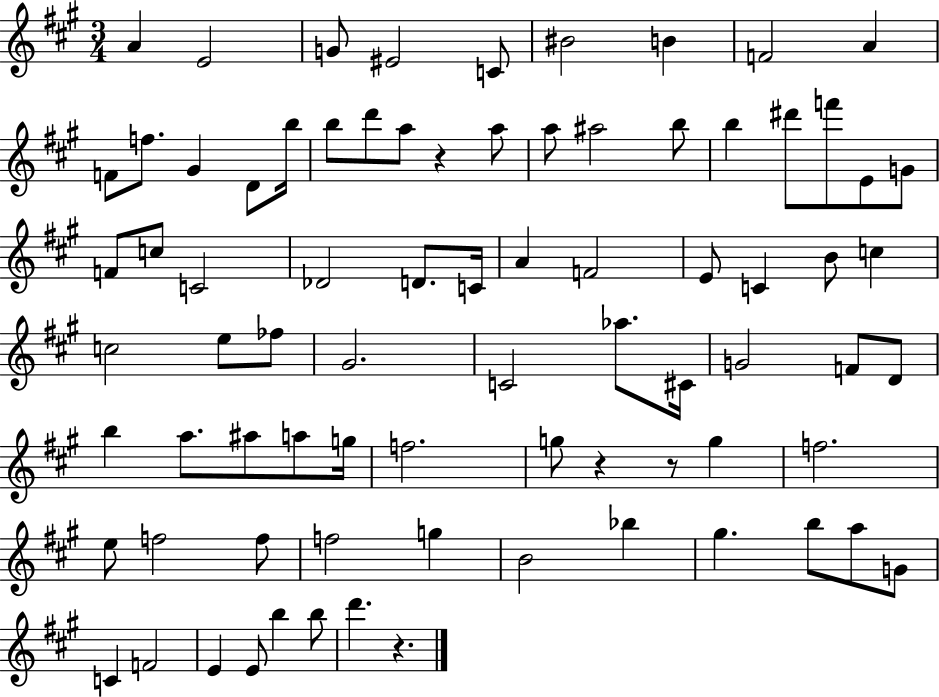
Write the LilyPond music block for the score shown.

{
  \clef treble
  \numericTimeSignature
  \time 3/4
  \key a \major
  a'4 e'2 | g'8 eis'2 c'8 | bis'2 b'4 | f'2 a'4 | \break f'8 f''8. gis'4 d'8 b''16 | b''8 d'''8 a''8 r4 a''8 | a''8 ais''2 b''8 | b''4 dis'''8 f'''8 e'8 g'8 | \break f'8 c''8 c'2 | des'2 d'8. c'16 | a'4 f'2 | e'8 c'4 b'8 c''4 | \break c''2 e''8 fes''8 | gis'2. | c'2 aes''8. cis'16 | g'2 f'8 d'8 | \break b''4 a''8. ais''8 a''8 g''16 | f''2. | g''8 r4 r8 g''4 | f''2. | \break e''8 f''2 f''8 | f''2 g''4 | b'2 bes''4 | gis''4. b''8 a''8 g'8 | \break c'4 f'2 | e'4 e'8 b''4 b''8 | d'''4. r4. | \bar "|."
}